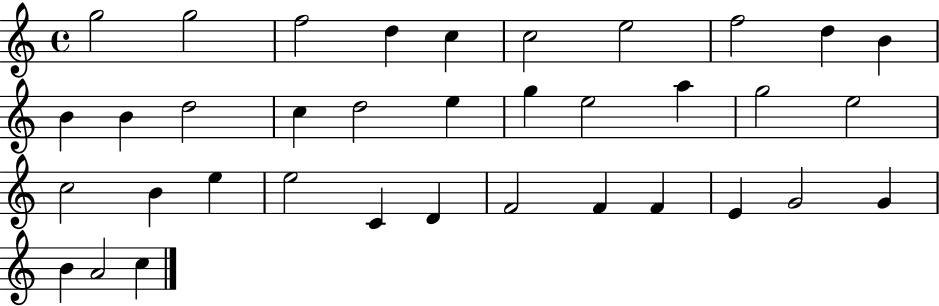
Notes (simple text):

G5/h G5/h F5/h D5/q C5/q C5/h E5/h F5/h D5/q B4/q B4/q B4/q D5/h C5/q D5/h E5/q G5/q E5/h A5/q G5/h E5/h C5/h B4/q E5/q E5/h C4/q D4/q F4/h F4/q F4/q E4/q G4/h G4/q B4/q A4/h C5/q